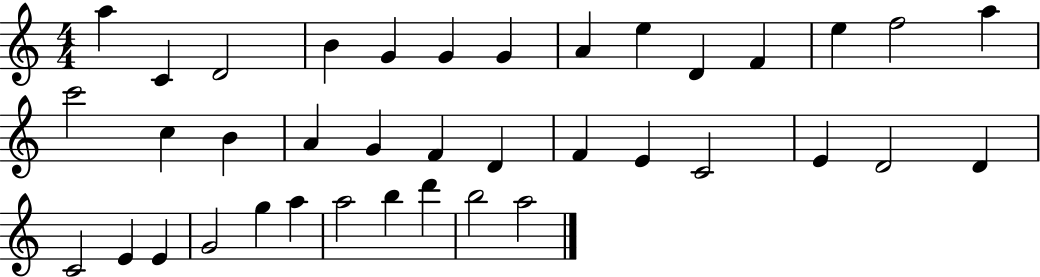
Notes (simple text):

A5/q C4/q D4/h B4/q G4/q G4/q G4/q A4/q E5/q D4/q F4/q E5/q F5/h A5/q C6/h C5/q B4/q A4/q G4/q F4/q D4/q F4/q E4/q C4/h E4/q D4/h D4/q C4/h E4/q E4/q G4/h G5/q A5/q A5/h B5/q D6/q B5/h A5/h